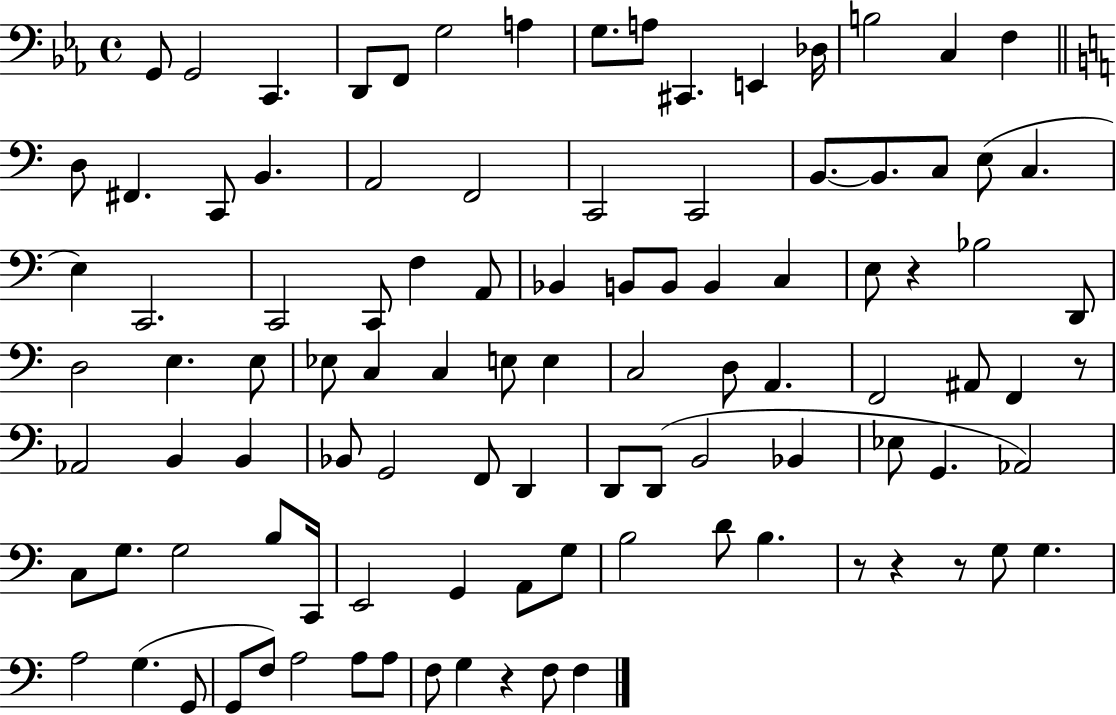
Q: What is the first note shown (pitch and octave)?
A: G2